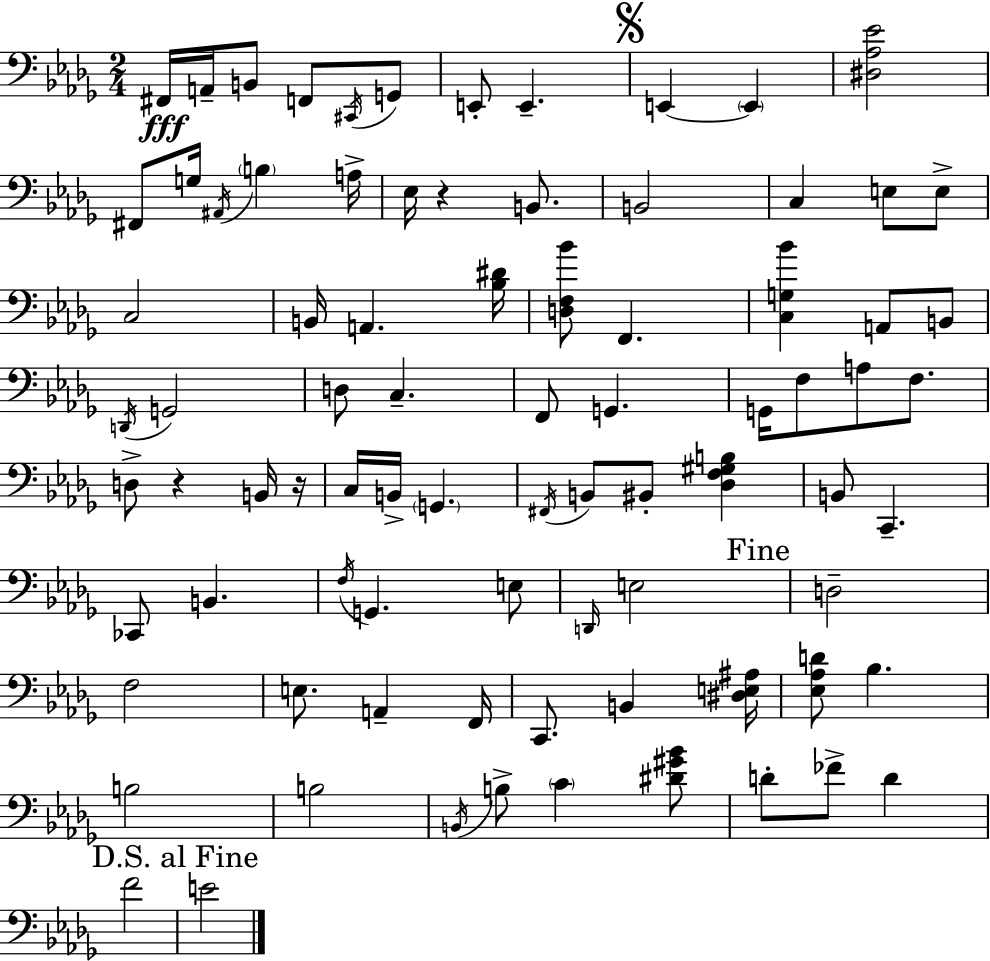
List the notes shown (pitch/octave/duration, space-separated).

F#2/s A2/s B2/e F2/e {C#2/s} G2/e E2/e E2/q. E2/q E2/q [D#3,Ab3,Eb4]/h F#2/e G3/s {A#2/s} B3/q A3/s Eb3/s R/q B2/e. B2/h C3/q E3/e E3/e C3/h B2/s A2/q. [Bb3,D#4]/s [D3,F3,Bb4]/e F2/q. [C3,G3,Bb4]/q A2/e B2/e {D2/s} G2/h D3/e C3/q. F2/e G2/q. G2/s F3/e A3/e F3/e. D3/e R/q B2/s R/s C3/s B2/s G2/q. {F#2/s} B2/e B#2/e [Db3,F3,G#3,B3]/q B2/e C2/q. Cb2/e B2/q. {F3/s} G2/q. E3/e {D2/s} E3/h D3/h F3/h E3/e. A2/q F2/s C2/e. B2/q [D#3,E3,A#3]/s [Eb3,Ab3,D4]/e Bb3/q. B3/h B3/h {B2/s} B3/e C4/q [D#4,G#4,Bb4]/e D4/e Fb4/e D4/q F4/h E4/h